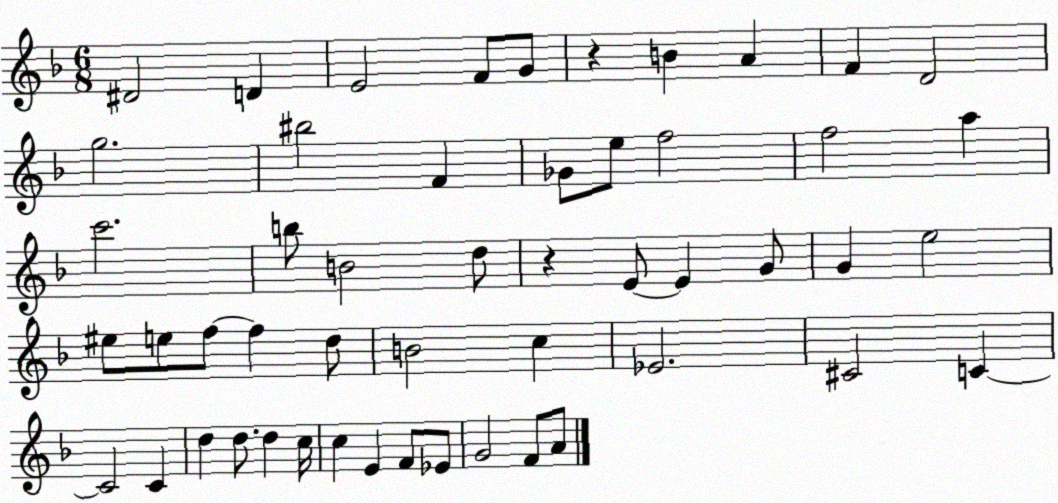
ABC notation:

X:1
T:
M:6/8
L:1/8
K:F
^D4 =D2 | E4 F G | z2 =B2 A2 | F2 D4 |
g6 | ^b4 F2 | _G e f4 | f4 a2 |
c'6 | =b =B4 d | z2 E- E2 G | G2 e4 |
^e =e f- f2 d | =B4 c2 | _E6 | ^C4 =C2- |
C4 C2 | d2 d3/2 d2 c/2 | c2 E2 F _E | G4 F A |]